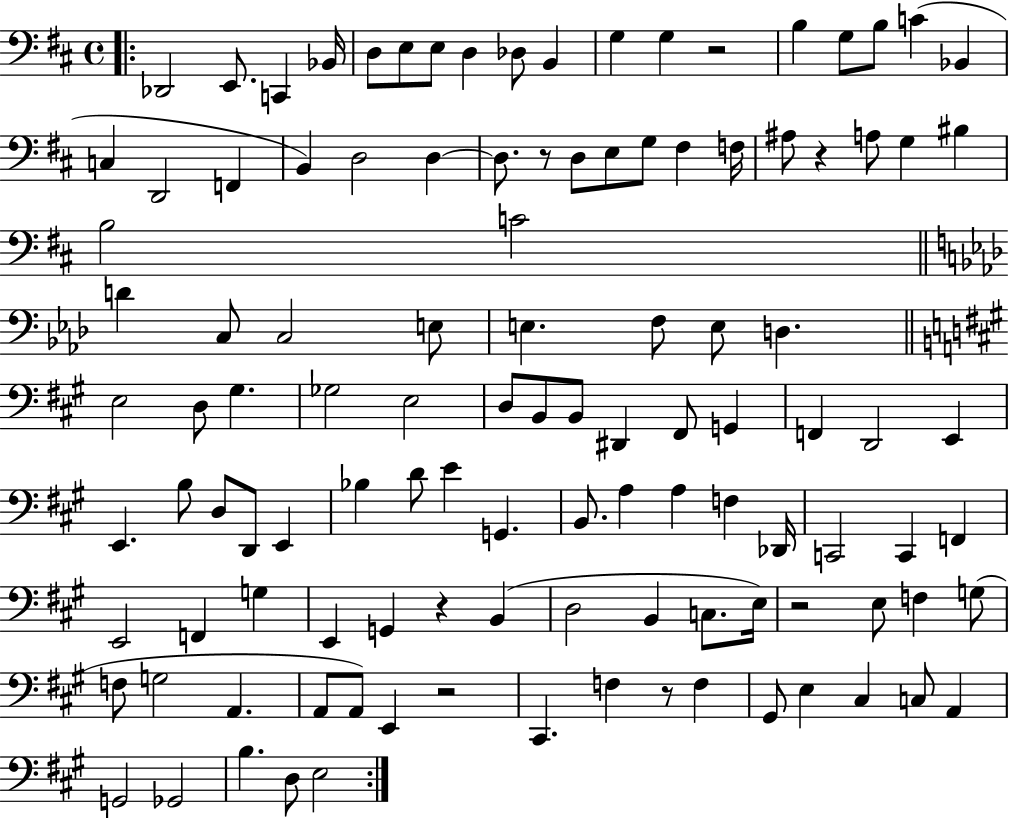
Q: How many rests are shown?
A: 7